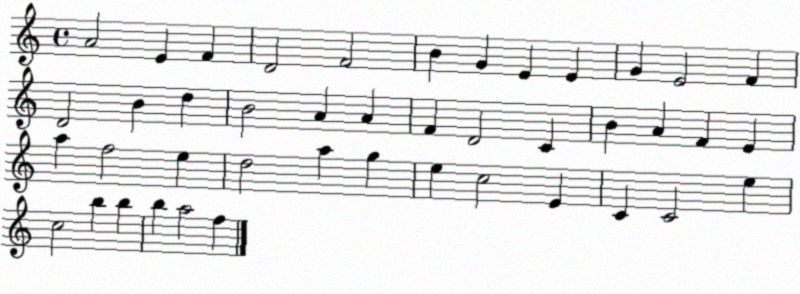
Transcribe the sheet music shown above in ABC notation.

X:1
T:
M:C
L:1/8
K:C
A4 E2 F2 | D4 F4 | B2 G2 E2 E2 | G2 E4 F2 |
D4 B2 d2 | B4 A2 A2 | F2 D4 C2 | B2 A2 F2 E2 |
a2 f4 e2 | d4 a2 g2 | e2 c4 E2 | C2 C4 e2 |
c4 b2 b2 | b2 a4 f2 |]